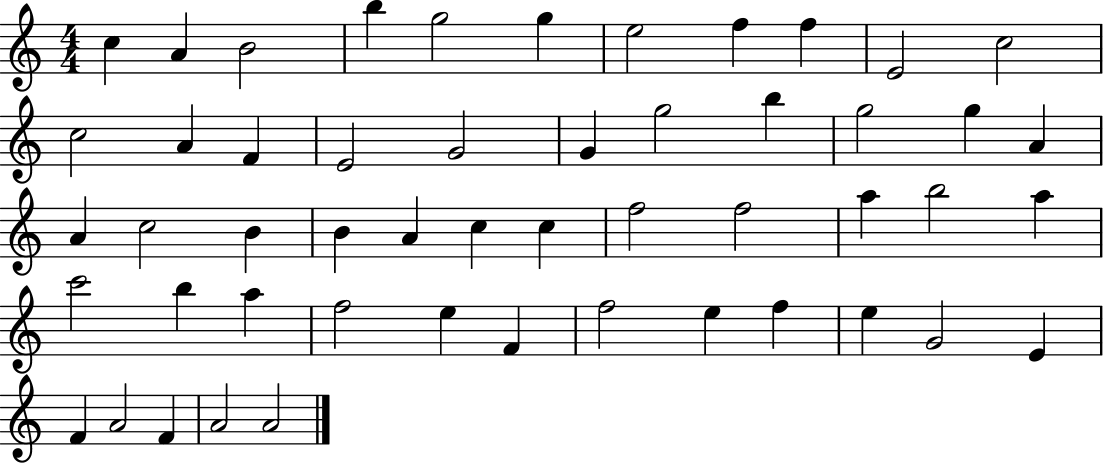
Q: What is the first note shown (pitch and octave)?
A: C5